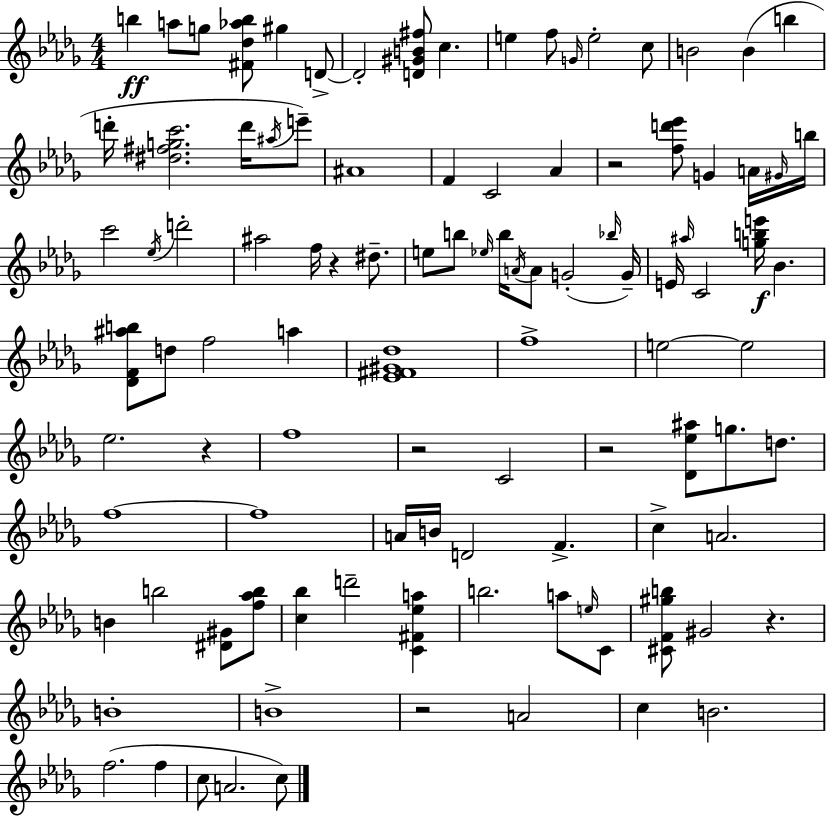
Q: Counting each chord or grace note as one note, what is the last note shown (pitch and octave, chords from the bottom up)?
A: C5